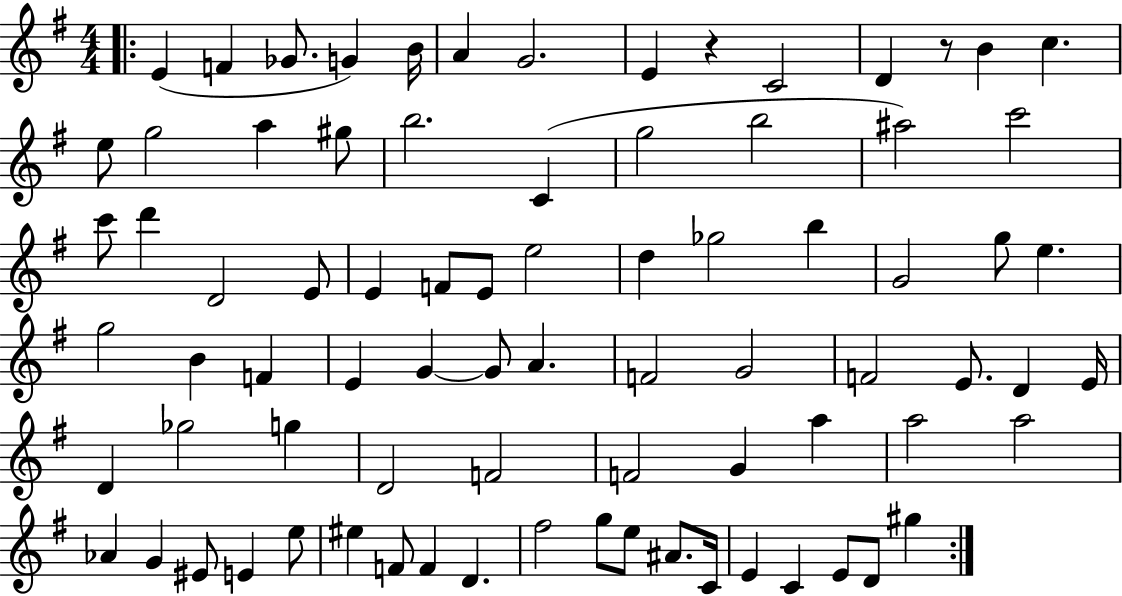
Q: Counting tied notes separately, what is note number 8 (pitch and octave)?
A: E4